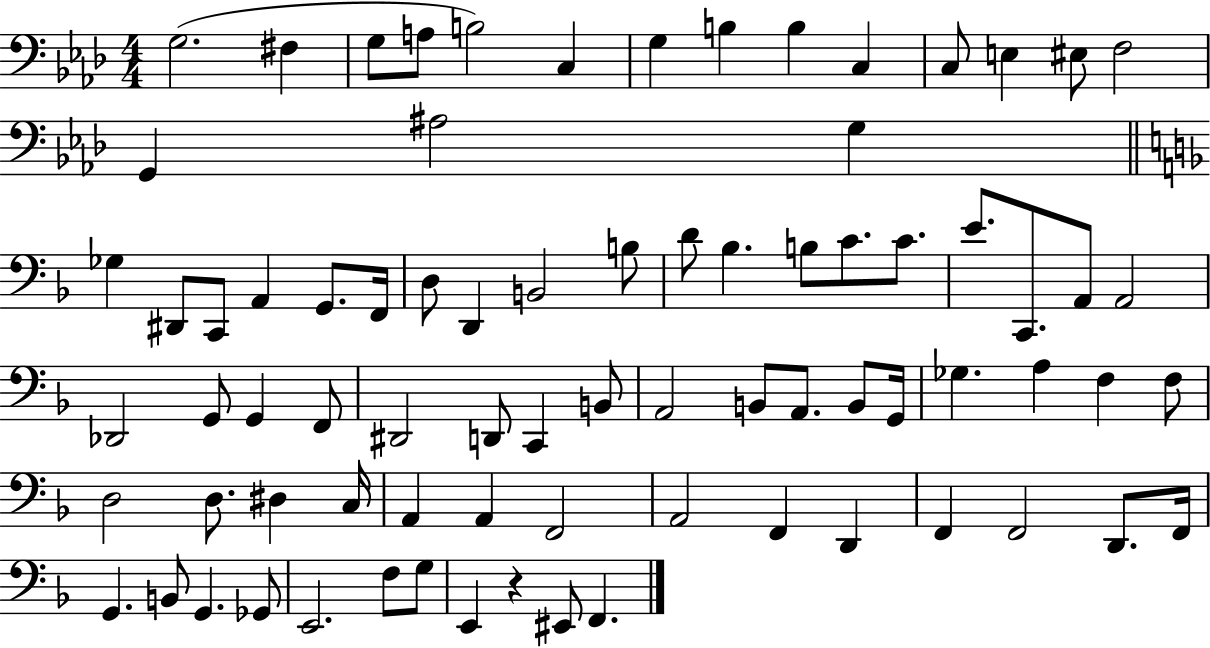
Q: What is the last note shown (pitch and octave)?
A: F2